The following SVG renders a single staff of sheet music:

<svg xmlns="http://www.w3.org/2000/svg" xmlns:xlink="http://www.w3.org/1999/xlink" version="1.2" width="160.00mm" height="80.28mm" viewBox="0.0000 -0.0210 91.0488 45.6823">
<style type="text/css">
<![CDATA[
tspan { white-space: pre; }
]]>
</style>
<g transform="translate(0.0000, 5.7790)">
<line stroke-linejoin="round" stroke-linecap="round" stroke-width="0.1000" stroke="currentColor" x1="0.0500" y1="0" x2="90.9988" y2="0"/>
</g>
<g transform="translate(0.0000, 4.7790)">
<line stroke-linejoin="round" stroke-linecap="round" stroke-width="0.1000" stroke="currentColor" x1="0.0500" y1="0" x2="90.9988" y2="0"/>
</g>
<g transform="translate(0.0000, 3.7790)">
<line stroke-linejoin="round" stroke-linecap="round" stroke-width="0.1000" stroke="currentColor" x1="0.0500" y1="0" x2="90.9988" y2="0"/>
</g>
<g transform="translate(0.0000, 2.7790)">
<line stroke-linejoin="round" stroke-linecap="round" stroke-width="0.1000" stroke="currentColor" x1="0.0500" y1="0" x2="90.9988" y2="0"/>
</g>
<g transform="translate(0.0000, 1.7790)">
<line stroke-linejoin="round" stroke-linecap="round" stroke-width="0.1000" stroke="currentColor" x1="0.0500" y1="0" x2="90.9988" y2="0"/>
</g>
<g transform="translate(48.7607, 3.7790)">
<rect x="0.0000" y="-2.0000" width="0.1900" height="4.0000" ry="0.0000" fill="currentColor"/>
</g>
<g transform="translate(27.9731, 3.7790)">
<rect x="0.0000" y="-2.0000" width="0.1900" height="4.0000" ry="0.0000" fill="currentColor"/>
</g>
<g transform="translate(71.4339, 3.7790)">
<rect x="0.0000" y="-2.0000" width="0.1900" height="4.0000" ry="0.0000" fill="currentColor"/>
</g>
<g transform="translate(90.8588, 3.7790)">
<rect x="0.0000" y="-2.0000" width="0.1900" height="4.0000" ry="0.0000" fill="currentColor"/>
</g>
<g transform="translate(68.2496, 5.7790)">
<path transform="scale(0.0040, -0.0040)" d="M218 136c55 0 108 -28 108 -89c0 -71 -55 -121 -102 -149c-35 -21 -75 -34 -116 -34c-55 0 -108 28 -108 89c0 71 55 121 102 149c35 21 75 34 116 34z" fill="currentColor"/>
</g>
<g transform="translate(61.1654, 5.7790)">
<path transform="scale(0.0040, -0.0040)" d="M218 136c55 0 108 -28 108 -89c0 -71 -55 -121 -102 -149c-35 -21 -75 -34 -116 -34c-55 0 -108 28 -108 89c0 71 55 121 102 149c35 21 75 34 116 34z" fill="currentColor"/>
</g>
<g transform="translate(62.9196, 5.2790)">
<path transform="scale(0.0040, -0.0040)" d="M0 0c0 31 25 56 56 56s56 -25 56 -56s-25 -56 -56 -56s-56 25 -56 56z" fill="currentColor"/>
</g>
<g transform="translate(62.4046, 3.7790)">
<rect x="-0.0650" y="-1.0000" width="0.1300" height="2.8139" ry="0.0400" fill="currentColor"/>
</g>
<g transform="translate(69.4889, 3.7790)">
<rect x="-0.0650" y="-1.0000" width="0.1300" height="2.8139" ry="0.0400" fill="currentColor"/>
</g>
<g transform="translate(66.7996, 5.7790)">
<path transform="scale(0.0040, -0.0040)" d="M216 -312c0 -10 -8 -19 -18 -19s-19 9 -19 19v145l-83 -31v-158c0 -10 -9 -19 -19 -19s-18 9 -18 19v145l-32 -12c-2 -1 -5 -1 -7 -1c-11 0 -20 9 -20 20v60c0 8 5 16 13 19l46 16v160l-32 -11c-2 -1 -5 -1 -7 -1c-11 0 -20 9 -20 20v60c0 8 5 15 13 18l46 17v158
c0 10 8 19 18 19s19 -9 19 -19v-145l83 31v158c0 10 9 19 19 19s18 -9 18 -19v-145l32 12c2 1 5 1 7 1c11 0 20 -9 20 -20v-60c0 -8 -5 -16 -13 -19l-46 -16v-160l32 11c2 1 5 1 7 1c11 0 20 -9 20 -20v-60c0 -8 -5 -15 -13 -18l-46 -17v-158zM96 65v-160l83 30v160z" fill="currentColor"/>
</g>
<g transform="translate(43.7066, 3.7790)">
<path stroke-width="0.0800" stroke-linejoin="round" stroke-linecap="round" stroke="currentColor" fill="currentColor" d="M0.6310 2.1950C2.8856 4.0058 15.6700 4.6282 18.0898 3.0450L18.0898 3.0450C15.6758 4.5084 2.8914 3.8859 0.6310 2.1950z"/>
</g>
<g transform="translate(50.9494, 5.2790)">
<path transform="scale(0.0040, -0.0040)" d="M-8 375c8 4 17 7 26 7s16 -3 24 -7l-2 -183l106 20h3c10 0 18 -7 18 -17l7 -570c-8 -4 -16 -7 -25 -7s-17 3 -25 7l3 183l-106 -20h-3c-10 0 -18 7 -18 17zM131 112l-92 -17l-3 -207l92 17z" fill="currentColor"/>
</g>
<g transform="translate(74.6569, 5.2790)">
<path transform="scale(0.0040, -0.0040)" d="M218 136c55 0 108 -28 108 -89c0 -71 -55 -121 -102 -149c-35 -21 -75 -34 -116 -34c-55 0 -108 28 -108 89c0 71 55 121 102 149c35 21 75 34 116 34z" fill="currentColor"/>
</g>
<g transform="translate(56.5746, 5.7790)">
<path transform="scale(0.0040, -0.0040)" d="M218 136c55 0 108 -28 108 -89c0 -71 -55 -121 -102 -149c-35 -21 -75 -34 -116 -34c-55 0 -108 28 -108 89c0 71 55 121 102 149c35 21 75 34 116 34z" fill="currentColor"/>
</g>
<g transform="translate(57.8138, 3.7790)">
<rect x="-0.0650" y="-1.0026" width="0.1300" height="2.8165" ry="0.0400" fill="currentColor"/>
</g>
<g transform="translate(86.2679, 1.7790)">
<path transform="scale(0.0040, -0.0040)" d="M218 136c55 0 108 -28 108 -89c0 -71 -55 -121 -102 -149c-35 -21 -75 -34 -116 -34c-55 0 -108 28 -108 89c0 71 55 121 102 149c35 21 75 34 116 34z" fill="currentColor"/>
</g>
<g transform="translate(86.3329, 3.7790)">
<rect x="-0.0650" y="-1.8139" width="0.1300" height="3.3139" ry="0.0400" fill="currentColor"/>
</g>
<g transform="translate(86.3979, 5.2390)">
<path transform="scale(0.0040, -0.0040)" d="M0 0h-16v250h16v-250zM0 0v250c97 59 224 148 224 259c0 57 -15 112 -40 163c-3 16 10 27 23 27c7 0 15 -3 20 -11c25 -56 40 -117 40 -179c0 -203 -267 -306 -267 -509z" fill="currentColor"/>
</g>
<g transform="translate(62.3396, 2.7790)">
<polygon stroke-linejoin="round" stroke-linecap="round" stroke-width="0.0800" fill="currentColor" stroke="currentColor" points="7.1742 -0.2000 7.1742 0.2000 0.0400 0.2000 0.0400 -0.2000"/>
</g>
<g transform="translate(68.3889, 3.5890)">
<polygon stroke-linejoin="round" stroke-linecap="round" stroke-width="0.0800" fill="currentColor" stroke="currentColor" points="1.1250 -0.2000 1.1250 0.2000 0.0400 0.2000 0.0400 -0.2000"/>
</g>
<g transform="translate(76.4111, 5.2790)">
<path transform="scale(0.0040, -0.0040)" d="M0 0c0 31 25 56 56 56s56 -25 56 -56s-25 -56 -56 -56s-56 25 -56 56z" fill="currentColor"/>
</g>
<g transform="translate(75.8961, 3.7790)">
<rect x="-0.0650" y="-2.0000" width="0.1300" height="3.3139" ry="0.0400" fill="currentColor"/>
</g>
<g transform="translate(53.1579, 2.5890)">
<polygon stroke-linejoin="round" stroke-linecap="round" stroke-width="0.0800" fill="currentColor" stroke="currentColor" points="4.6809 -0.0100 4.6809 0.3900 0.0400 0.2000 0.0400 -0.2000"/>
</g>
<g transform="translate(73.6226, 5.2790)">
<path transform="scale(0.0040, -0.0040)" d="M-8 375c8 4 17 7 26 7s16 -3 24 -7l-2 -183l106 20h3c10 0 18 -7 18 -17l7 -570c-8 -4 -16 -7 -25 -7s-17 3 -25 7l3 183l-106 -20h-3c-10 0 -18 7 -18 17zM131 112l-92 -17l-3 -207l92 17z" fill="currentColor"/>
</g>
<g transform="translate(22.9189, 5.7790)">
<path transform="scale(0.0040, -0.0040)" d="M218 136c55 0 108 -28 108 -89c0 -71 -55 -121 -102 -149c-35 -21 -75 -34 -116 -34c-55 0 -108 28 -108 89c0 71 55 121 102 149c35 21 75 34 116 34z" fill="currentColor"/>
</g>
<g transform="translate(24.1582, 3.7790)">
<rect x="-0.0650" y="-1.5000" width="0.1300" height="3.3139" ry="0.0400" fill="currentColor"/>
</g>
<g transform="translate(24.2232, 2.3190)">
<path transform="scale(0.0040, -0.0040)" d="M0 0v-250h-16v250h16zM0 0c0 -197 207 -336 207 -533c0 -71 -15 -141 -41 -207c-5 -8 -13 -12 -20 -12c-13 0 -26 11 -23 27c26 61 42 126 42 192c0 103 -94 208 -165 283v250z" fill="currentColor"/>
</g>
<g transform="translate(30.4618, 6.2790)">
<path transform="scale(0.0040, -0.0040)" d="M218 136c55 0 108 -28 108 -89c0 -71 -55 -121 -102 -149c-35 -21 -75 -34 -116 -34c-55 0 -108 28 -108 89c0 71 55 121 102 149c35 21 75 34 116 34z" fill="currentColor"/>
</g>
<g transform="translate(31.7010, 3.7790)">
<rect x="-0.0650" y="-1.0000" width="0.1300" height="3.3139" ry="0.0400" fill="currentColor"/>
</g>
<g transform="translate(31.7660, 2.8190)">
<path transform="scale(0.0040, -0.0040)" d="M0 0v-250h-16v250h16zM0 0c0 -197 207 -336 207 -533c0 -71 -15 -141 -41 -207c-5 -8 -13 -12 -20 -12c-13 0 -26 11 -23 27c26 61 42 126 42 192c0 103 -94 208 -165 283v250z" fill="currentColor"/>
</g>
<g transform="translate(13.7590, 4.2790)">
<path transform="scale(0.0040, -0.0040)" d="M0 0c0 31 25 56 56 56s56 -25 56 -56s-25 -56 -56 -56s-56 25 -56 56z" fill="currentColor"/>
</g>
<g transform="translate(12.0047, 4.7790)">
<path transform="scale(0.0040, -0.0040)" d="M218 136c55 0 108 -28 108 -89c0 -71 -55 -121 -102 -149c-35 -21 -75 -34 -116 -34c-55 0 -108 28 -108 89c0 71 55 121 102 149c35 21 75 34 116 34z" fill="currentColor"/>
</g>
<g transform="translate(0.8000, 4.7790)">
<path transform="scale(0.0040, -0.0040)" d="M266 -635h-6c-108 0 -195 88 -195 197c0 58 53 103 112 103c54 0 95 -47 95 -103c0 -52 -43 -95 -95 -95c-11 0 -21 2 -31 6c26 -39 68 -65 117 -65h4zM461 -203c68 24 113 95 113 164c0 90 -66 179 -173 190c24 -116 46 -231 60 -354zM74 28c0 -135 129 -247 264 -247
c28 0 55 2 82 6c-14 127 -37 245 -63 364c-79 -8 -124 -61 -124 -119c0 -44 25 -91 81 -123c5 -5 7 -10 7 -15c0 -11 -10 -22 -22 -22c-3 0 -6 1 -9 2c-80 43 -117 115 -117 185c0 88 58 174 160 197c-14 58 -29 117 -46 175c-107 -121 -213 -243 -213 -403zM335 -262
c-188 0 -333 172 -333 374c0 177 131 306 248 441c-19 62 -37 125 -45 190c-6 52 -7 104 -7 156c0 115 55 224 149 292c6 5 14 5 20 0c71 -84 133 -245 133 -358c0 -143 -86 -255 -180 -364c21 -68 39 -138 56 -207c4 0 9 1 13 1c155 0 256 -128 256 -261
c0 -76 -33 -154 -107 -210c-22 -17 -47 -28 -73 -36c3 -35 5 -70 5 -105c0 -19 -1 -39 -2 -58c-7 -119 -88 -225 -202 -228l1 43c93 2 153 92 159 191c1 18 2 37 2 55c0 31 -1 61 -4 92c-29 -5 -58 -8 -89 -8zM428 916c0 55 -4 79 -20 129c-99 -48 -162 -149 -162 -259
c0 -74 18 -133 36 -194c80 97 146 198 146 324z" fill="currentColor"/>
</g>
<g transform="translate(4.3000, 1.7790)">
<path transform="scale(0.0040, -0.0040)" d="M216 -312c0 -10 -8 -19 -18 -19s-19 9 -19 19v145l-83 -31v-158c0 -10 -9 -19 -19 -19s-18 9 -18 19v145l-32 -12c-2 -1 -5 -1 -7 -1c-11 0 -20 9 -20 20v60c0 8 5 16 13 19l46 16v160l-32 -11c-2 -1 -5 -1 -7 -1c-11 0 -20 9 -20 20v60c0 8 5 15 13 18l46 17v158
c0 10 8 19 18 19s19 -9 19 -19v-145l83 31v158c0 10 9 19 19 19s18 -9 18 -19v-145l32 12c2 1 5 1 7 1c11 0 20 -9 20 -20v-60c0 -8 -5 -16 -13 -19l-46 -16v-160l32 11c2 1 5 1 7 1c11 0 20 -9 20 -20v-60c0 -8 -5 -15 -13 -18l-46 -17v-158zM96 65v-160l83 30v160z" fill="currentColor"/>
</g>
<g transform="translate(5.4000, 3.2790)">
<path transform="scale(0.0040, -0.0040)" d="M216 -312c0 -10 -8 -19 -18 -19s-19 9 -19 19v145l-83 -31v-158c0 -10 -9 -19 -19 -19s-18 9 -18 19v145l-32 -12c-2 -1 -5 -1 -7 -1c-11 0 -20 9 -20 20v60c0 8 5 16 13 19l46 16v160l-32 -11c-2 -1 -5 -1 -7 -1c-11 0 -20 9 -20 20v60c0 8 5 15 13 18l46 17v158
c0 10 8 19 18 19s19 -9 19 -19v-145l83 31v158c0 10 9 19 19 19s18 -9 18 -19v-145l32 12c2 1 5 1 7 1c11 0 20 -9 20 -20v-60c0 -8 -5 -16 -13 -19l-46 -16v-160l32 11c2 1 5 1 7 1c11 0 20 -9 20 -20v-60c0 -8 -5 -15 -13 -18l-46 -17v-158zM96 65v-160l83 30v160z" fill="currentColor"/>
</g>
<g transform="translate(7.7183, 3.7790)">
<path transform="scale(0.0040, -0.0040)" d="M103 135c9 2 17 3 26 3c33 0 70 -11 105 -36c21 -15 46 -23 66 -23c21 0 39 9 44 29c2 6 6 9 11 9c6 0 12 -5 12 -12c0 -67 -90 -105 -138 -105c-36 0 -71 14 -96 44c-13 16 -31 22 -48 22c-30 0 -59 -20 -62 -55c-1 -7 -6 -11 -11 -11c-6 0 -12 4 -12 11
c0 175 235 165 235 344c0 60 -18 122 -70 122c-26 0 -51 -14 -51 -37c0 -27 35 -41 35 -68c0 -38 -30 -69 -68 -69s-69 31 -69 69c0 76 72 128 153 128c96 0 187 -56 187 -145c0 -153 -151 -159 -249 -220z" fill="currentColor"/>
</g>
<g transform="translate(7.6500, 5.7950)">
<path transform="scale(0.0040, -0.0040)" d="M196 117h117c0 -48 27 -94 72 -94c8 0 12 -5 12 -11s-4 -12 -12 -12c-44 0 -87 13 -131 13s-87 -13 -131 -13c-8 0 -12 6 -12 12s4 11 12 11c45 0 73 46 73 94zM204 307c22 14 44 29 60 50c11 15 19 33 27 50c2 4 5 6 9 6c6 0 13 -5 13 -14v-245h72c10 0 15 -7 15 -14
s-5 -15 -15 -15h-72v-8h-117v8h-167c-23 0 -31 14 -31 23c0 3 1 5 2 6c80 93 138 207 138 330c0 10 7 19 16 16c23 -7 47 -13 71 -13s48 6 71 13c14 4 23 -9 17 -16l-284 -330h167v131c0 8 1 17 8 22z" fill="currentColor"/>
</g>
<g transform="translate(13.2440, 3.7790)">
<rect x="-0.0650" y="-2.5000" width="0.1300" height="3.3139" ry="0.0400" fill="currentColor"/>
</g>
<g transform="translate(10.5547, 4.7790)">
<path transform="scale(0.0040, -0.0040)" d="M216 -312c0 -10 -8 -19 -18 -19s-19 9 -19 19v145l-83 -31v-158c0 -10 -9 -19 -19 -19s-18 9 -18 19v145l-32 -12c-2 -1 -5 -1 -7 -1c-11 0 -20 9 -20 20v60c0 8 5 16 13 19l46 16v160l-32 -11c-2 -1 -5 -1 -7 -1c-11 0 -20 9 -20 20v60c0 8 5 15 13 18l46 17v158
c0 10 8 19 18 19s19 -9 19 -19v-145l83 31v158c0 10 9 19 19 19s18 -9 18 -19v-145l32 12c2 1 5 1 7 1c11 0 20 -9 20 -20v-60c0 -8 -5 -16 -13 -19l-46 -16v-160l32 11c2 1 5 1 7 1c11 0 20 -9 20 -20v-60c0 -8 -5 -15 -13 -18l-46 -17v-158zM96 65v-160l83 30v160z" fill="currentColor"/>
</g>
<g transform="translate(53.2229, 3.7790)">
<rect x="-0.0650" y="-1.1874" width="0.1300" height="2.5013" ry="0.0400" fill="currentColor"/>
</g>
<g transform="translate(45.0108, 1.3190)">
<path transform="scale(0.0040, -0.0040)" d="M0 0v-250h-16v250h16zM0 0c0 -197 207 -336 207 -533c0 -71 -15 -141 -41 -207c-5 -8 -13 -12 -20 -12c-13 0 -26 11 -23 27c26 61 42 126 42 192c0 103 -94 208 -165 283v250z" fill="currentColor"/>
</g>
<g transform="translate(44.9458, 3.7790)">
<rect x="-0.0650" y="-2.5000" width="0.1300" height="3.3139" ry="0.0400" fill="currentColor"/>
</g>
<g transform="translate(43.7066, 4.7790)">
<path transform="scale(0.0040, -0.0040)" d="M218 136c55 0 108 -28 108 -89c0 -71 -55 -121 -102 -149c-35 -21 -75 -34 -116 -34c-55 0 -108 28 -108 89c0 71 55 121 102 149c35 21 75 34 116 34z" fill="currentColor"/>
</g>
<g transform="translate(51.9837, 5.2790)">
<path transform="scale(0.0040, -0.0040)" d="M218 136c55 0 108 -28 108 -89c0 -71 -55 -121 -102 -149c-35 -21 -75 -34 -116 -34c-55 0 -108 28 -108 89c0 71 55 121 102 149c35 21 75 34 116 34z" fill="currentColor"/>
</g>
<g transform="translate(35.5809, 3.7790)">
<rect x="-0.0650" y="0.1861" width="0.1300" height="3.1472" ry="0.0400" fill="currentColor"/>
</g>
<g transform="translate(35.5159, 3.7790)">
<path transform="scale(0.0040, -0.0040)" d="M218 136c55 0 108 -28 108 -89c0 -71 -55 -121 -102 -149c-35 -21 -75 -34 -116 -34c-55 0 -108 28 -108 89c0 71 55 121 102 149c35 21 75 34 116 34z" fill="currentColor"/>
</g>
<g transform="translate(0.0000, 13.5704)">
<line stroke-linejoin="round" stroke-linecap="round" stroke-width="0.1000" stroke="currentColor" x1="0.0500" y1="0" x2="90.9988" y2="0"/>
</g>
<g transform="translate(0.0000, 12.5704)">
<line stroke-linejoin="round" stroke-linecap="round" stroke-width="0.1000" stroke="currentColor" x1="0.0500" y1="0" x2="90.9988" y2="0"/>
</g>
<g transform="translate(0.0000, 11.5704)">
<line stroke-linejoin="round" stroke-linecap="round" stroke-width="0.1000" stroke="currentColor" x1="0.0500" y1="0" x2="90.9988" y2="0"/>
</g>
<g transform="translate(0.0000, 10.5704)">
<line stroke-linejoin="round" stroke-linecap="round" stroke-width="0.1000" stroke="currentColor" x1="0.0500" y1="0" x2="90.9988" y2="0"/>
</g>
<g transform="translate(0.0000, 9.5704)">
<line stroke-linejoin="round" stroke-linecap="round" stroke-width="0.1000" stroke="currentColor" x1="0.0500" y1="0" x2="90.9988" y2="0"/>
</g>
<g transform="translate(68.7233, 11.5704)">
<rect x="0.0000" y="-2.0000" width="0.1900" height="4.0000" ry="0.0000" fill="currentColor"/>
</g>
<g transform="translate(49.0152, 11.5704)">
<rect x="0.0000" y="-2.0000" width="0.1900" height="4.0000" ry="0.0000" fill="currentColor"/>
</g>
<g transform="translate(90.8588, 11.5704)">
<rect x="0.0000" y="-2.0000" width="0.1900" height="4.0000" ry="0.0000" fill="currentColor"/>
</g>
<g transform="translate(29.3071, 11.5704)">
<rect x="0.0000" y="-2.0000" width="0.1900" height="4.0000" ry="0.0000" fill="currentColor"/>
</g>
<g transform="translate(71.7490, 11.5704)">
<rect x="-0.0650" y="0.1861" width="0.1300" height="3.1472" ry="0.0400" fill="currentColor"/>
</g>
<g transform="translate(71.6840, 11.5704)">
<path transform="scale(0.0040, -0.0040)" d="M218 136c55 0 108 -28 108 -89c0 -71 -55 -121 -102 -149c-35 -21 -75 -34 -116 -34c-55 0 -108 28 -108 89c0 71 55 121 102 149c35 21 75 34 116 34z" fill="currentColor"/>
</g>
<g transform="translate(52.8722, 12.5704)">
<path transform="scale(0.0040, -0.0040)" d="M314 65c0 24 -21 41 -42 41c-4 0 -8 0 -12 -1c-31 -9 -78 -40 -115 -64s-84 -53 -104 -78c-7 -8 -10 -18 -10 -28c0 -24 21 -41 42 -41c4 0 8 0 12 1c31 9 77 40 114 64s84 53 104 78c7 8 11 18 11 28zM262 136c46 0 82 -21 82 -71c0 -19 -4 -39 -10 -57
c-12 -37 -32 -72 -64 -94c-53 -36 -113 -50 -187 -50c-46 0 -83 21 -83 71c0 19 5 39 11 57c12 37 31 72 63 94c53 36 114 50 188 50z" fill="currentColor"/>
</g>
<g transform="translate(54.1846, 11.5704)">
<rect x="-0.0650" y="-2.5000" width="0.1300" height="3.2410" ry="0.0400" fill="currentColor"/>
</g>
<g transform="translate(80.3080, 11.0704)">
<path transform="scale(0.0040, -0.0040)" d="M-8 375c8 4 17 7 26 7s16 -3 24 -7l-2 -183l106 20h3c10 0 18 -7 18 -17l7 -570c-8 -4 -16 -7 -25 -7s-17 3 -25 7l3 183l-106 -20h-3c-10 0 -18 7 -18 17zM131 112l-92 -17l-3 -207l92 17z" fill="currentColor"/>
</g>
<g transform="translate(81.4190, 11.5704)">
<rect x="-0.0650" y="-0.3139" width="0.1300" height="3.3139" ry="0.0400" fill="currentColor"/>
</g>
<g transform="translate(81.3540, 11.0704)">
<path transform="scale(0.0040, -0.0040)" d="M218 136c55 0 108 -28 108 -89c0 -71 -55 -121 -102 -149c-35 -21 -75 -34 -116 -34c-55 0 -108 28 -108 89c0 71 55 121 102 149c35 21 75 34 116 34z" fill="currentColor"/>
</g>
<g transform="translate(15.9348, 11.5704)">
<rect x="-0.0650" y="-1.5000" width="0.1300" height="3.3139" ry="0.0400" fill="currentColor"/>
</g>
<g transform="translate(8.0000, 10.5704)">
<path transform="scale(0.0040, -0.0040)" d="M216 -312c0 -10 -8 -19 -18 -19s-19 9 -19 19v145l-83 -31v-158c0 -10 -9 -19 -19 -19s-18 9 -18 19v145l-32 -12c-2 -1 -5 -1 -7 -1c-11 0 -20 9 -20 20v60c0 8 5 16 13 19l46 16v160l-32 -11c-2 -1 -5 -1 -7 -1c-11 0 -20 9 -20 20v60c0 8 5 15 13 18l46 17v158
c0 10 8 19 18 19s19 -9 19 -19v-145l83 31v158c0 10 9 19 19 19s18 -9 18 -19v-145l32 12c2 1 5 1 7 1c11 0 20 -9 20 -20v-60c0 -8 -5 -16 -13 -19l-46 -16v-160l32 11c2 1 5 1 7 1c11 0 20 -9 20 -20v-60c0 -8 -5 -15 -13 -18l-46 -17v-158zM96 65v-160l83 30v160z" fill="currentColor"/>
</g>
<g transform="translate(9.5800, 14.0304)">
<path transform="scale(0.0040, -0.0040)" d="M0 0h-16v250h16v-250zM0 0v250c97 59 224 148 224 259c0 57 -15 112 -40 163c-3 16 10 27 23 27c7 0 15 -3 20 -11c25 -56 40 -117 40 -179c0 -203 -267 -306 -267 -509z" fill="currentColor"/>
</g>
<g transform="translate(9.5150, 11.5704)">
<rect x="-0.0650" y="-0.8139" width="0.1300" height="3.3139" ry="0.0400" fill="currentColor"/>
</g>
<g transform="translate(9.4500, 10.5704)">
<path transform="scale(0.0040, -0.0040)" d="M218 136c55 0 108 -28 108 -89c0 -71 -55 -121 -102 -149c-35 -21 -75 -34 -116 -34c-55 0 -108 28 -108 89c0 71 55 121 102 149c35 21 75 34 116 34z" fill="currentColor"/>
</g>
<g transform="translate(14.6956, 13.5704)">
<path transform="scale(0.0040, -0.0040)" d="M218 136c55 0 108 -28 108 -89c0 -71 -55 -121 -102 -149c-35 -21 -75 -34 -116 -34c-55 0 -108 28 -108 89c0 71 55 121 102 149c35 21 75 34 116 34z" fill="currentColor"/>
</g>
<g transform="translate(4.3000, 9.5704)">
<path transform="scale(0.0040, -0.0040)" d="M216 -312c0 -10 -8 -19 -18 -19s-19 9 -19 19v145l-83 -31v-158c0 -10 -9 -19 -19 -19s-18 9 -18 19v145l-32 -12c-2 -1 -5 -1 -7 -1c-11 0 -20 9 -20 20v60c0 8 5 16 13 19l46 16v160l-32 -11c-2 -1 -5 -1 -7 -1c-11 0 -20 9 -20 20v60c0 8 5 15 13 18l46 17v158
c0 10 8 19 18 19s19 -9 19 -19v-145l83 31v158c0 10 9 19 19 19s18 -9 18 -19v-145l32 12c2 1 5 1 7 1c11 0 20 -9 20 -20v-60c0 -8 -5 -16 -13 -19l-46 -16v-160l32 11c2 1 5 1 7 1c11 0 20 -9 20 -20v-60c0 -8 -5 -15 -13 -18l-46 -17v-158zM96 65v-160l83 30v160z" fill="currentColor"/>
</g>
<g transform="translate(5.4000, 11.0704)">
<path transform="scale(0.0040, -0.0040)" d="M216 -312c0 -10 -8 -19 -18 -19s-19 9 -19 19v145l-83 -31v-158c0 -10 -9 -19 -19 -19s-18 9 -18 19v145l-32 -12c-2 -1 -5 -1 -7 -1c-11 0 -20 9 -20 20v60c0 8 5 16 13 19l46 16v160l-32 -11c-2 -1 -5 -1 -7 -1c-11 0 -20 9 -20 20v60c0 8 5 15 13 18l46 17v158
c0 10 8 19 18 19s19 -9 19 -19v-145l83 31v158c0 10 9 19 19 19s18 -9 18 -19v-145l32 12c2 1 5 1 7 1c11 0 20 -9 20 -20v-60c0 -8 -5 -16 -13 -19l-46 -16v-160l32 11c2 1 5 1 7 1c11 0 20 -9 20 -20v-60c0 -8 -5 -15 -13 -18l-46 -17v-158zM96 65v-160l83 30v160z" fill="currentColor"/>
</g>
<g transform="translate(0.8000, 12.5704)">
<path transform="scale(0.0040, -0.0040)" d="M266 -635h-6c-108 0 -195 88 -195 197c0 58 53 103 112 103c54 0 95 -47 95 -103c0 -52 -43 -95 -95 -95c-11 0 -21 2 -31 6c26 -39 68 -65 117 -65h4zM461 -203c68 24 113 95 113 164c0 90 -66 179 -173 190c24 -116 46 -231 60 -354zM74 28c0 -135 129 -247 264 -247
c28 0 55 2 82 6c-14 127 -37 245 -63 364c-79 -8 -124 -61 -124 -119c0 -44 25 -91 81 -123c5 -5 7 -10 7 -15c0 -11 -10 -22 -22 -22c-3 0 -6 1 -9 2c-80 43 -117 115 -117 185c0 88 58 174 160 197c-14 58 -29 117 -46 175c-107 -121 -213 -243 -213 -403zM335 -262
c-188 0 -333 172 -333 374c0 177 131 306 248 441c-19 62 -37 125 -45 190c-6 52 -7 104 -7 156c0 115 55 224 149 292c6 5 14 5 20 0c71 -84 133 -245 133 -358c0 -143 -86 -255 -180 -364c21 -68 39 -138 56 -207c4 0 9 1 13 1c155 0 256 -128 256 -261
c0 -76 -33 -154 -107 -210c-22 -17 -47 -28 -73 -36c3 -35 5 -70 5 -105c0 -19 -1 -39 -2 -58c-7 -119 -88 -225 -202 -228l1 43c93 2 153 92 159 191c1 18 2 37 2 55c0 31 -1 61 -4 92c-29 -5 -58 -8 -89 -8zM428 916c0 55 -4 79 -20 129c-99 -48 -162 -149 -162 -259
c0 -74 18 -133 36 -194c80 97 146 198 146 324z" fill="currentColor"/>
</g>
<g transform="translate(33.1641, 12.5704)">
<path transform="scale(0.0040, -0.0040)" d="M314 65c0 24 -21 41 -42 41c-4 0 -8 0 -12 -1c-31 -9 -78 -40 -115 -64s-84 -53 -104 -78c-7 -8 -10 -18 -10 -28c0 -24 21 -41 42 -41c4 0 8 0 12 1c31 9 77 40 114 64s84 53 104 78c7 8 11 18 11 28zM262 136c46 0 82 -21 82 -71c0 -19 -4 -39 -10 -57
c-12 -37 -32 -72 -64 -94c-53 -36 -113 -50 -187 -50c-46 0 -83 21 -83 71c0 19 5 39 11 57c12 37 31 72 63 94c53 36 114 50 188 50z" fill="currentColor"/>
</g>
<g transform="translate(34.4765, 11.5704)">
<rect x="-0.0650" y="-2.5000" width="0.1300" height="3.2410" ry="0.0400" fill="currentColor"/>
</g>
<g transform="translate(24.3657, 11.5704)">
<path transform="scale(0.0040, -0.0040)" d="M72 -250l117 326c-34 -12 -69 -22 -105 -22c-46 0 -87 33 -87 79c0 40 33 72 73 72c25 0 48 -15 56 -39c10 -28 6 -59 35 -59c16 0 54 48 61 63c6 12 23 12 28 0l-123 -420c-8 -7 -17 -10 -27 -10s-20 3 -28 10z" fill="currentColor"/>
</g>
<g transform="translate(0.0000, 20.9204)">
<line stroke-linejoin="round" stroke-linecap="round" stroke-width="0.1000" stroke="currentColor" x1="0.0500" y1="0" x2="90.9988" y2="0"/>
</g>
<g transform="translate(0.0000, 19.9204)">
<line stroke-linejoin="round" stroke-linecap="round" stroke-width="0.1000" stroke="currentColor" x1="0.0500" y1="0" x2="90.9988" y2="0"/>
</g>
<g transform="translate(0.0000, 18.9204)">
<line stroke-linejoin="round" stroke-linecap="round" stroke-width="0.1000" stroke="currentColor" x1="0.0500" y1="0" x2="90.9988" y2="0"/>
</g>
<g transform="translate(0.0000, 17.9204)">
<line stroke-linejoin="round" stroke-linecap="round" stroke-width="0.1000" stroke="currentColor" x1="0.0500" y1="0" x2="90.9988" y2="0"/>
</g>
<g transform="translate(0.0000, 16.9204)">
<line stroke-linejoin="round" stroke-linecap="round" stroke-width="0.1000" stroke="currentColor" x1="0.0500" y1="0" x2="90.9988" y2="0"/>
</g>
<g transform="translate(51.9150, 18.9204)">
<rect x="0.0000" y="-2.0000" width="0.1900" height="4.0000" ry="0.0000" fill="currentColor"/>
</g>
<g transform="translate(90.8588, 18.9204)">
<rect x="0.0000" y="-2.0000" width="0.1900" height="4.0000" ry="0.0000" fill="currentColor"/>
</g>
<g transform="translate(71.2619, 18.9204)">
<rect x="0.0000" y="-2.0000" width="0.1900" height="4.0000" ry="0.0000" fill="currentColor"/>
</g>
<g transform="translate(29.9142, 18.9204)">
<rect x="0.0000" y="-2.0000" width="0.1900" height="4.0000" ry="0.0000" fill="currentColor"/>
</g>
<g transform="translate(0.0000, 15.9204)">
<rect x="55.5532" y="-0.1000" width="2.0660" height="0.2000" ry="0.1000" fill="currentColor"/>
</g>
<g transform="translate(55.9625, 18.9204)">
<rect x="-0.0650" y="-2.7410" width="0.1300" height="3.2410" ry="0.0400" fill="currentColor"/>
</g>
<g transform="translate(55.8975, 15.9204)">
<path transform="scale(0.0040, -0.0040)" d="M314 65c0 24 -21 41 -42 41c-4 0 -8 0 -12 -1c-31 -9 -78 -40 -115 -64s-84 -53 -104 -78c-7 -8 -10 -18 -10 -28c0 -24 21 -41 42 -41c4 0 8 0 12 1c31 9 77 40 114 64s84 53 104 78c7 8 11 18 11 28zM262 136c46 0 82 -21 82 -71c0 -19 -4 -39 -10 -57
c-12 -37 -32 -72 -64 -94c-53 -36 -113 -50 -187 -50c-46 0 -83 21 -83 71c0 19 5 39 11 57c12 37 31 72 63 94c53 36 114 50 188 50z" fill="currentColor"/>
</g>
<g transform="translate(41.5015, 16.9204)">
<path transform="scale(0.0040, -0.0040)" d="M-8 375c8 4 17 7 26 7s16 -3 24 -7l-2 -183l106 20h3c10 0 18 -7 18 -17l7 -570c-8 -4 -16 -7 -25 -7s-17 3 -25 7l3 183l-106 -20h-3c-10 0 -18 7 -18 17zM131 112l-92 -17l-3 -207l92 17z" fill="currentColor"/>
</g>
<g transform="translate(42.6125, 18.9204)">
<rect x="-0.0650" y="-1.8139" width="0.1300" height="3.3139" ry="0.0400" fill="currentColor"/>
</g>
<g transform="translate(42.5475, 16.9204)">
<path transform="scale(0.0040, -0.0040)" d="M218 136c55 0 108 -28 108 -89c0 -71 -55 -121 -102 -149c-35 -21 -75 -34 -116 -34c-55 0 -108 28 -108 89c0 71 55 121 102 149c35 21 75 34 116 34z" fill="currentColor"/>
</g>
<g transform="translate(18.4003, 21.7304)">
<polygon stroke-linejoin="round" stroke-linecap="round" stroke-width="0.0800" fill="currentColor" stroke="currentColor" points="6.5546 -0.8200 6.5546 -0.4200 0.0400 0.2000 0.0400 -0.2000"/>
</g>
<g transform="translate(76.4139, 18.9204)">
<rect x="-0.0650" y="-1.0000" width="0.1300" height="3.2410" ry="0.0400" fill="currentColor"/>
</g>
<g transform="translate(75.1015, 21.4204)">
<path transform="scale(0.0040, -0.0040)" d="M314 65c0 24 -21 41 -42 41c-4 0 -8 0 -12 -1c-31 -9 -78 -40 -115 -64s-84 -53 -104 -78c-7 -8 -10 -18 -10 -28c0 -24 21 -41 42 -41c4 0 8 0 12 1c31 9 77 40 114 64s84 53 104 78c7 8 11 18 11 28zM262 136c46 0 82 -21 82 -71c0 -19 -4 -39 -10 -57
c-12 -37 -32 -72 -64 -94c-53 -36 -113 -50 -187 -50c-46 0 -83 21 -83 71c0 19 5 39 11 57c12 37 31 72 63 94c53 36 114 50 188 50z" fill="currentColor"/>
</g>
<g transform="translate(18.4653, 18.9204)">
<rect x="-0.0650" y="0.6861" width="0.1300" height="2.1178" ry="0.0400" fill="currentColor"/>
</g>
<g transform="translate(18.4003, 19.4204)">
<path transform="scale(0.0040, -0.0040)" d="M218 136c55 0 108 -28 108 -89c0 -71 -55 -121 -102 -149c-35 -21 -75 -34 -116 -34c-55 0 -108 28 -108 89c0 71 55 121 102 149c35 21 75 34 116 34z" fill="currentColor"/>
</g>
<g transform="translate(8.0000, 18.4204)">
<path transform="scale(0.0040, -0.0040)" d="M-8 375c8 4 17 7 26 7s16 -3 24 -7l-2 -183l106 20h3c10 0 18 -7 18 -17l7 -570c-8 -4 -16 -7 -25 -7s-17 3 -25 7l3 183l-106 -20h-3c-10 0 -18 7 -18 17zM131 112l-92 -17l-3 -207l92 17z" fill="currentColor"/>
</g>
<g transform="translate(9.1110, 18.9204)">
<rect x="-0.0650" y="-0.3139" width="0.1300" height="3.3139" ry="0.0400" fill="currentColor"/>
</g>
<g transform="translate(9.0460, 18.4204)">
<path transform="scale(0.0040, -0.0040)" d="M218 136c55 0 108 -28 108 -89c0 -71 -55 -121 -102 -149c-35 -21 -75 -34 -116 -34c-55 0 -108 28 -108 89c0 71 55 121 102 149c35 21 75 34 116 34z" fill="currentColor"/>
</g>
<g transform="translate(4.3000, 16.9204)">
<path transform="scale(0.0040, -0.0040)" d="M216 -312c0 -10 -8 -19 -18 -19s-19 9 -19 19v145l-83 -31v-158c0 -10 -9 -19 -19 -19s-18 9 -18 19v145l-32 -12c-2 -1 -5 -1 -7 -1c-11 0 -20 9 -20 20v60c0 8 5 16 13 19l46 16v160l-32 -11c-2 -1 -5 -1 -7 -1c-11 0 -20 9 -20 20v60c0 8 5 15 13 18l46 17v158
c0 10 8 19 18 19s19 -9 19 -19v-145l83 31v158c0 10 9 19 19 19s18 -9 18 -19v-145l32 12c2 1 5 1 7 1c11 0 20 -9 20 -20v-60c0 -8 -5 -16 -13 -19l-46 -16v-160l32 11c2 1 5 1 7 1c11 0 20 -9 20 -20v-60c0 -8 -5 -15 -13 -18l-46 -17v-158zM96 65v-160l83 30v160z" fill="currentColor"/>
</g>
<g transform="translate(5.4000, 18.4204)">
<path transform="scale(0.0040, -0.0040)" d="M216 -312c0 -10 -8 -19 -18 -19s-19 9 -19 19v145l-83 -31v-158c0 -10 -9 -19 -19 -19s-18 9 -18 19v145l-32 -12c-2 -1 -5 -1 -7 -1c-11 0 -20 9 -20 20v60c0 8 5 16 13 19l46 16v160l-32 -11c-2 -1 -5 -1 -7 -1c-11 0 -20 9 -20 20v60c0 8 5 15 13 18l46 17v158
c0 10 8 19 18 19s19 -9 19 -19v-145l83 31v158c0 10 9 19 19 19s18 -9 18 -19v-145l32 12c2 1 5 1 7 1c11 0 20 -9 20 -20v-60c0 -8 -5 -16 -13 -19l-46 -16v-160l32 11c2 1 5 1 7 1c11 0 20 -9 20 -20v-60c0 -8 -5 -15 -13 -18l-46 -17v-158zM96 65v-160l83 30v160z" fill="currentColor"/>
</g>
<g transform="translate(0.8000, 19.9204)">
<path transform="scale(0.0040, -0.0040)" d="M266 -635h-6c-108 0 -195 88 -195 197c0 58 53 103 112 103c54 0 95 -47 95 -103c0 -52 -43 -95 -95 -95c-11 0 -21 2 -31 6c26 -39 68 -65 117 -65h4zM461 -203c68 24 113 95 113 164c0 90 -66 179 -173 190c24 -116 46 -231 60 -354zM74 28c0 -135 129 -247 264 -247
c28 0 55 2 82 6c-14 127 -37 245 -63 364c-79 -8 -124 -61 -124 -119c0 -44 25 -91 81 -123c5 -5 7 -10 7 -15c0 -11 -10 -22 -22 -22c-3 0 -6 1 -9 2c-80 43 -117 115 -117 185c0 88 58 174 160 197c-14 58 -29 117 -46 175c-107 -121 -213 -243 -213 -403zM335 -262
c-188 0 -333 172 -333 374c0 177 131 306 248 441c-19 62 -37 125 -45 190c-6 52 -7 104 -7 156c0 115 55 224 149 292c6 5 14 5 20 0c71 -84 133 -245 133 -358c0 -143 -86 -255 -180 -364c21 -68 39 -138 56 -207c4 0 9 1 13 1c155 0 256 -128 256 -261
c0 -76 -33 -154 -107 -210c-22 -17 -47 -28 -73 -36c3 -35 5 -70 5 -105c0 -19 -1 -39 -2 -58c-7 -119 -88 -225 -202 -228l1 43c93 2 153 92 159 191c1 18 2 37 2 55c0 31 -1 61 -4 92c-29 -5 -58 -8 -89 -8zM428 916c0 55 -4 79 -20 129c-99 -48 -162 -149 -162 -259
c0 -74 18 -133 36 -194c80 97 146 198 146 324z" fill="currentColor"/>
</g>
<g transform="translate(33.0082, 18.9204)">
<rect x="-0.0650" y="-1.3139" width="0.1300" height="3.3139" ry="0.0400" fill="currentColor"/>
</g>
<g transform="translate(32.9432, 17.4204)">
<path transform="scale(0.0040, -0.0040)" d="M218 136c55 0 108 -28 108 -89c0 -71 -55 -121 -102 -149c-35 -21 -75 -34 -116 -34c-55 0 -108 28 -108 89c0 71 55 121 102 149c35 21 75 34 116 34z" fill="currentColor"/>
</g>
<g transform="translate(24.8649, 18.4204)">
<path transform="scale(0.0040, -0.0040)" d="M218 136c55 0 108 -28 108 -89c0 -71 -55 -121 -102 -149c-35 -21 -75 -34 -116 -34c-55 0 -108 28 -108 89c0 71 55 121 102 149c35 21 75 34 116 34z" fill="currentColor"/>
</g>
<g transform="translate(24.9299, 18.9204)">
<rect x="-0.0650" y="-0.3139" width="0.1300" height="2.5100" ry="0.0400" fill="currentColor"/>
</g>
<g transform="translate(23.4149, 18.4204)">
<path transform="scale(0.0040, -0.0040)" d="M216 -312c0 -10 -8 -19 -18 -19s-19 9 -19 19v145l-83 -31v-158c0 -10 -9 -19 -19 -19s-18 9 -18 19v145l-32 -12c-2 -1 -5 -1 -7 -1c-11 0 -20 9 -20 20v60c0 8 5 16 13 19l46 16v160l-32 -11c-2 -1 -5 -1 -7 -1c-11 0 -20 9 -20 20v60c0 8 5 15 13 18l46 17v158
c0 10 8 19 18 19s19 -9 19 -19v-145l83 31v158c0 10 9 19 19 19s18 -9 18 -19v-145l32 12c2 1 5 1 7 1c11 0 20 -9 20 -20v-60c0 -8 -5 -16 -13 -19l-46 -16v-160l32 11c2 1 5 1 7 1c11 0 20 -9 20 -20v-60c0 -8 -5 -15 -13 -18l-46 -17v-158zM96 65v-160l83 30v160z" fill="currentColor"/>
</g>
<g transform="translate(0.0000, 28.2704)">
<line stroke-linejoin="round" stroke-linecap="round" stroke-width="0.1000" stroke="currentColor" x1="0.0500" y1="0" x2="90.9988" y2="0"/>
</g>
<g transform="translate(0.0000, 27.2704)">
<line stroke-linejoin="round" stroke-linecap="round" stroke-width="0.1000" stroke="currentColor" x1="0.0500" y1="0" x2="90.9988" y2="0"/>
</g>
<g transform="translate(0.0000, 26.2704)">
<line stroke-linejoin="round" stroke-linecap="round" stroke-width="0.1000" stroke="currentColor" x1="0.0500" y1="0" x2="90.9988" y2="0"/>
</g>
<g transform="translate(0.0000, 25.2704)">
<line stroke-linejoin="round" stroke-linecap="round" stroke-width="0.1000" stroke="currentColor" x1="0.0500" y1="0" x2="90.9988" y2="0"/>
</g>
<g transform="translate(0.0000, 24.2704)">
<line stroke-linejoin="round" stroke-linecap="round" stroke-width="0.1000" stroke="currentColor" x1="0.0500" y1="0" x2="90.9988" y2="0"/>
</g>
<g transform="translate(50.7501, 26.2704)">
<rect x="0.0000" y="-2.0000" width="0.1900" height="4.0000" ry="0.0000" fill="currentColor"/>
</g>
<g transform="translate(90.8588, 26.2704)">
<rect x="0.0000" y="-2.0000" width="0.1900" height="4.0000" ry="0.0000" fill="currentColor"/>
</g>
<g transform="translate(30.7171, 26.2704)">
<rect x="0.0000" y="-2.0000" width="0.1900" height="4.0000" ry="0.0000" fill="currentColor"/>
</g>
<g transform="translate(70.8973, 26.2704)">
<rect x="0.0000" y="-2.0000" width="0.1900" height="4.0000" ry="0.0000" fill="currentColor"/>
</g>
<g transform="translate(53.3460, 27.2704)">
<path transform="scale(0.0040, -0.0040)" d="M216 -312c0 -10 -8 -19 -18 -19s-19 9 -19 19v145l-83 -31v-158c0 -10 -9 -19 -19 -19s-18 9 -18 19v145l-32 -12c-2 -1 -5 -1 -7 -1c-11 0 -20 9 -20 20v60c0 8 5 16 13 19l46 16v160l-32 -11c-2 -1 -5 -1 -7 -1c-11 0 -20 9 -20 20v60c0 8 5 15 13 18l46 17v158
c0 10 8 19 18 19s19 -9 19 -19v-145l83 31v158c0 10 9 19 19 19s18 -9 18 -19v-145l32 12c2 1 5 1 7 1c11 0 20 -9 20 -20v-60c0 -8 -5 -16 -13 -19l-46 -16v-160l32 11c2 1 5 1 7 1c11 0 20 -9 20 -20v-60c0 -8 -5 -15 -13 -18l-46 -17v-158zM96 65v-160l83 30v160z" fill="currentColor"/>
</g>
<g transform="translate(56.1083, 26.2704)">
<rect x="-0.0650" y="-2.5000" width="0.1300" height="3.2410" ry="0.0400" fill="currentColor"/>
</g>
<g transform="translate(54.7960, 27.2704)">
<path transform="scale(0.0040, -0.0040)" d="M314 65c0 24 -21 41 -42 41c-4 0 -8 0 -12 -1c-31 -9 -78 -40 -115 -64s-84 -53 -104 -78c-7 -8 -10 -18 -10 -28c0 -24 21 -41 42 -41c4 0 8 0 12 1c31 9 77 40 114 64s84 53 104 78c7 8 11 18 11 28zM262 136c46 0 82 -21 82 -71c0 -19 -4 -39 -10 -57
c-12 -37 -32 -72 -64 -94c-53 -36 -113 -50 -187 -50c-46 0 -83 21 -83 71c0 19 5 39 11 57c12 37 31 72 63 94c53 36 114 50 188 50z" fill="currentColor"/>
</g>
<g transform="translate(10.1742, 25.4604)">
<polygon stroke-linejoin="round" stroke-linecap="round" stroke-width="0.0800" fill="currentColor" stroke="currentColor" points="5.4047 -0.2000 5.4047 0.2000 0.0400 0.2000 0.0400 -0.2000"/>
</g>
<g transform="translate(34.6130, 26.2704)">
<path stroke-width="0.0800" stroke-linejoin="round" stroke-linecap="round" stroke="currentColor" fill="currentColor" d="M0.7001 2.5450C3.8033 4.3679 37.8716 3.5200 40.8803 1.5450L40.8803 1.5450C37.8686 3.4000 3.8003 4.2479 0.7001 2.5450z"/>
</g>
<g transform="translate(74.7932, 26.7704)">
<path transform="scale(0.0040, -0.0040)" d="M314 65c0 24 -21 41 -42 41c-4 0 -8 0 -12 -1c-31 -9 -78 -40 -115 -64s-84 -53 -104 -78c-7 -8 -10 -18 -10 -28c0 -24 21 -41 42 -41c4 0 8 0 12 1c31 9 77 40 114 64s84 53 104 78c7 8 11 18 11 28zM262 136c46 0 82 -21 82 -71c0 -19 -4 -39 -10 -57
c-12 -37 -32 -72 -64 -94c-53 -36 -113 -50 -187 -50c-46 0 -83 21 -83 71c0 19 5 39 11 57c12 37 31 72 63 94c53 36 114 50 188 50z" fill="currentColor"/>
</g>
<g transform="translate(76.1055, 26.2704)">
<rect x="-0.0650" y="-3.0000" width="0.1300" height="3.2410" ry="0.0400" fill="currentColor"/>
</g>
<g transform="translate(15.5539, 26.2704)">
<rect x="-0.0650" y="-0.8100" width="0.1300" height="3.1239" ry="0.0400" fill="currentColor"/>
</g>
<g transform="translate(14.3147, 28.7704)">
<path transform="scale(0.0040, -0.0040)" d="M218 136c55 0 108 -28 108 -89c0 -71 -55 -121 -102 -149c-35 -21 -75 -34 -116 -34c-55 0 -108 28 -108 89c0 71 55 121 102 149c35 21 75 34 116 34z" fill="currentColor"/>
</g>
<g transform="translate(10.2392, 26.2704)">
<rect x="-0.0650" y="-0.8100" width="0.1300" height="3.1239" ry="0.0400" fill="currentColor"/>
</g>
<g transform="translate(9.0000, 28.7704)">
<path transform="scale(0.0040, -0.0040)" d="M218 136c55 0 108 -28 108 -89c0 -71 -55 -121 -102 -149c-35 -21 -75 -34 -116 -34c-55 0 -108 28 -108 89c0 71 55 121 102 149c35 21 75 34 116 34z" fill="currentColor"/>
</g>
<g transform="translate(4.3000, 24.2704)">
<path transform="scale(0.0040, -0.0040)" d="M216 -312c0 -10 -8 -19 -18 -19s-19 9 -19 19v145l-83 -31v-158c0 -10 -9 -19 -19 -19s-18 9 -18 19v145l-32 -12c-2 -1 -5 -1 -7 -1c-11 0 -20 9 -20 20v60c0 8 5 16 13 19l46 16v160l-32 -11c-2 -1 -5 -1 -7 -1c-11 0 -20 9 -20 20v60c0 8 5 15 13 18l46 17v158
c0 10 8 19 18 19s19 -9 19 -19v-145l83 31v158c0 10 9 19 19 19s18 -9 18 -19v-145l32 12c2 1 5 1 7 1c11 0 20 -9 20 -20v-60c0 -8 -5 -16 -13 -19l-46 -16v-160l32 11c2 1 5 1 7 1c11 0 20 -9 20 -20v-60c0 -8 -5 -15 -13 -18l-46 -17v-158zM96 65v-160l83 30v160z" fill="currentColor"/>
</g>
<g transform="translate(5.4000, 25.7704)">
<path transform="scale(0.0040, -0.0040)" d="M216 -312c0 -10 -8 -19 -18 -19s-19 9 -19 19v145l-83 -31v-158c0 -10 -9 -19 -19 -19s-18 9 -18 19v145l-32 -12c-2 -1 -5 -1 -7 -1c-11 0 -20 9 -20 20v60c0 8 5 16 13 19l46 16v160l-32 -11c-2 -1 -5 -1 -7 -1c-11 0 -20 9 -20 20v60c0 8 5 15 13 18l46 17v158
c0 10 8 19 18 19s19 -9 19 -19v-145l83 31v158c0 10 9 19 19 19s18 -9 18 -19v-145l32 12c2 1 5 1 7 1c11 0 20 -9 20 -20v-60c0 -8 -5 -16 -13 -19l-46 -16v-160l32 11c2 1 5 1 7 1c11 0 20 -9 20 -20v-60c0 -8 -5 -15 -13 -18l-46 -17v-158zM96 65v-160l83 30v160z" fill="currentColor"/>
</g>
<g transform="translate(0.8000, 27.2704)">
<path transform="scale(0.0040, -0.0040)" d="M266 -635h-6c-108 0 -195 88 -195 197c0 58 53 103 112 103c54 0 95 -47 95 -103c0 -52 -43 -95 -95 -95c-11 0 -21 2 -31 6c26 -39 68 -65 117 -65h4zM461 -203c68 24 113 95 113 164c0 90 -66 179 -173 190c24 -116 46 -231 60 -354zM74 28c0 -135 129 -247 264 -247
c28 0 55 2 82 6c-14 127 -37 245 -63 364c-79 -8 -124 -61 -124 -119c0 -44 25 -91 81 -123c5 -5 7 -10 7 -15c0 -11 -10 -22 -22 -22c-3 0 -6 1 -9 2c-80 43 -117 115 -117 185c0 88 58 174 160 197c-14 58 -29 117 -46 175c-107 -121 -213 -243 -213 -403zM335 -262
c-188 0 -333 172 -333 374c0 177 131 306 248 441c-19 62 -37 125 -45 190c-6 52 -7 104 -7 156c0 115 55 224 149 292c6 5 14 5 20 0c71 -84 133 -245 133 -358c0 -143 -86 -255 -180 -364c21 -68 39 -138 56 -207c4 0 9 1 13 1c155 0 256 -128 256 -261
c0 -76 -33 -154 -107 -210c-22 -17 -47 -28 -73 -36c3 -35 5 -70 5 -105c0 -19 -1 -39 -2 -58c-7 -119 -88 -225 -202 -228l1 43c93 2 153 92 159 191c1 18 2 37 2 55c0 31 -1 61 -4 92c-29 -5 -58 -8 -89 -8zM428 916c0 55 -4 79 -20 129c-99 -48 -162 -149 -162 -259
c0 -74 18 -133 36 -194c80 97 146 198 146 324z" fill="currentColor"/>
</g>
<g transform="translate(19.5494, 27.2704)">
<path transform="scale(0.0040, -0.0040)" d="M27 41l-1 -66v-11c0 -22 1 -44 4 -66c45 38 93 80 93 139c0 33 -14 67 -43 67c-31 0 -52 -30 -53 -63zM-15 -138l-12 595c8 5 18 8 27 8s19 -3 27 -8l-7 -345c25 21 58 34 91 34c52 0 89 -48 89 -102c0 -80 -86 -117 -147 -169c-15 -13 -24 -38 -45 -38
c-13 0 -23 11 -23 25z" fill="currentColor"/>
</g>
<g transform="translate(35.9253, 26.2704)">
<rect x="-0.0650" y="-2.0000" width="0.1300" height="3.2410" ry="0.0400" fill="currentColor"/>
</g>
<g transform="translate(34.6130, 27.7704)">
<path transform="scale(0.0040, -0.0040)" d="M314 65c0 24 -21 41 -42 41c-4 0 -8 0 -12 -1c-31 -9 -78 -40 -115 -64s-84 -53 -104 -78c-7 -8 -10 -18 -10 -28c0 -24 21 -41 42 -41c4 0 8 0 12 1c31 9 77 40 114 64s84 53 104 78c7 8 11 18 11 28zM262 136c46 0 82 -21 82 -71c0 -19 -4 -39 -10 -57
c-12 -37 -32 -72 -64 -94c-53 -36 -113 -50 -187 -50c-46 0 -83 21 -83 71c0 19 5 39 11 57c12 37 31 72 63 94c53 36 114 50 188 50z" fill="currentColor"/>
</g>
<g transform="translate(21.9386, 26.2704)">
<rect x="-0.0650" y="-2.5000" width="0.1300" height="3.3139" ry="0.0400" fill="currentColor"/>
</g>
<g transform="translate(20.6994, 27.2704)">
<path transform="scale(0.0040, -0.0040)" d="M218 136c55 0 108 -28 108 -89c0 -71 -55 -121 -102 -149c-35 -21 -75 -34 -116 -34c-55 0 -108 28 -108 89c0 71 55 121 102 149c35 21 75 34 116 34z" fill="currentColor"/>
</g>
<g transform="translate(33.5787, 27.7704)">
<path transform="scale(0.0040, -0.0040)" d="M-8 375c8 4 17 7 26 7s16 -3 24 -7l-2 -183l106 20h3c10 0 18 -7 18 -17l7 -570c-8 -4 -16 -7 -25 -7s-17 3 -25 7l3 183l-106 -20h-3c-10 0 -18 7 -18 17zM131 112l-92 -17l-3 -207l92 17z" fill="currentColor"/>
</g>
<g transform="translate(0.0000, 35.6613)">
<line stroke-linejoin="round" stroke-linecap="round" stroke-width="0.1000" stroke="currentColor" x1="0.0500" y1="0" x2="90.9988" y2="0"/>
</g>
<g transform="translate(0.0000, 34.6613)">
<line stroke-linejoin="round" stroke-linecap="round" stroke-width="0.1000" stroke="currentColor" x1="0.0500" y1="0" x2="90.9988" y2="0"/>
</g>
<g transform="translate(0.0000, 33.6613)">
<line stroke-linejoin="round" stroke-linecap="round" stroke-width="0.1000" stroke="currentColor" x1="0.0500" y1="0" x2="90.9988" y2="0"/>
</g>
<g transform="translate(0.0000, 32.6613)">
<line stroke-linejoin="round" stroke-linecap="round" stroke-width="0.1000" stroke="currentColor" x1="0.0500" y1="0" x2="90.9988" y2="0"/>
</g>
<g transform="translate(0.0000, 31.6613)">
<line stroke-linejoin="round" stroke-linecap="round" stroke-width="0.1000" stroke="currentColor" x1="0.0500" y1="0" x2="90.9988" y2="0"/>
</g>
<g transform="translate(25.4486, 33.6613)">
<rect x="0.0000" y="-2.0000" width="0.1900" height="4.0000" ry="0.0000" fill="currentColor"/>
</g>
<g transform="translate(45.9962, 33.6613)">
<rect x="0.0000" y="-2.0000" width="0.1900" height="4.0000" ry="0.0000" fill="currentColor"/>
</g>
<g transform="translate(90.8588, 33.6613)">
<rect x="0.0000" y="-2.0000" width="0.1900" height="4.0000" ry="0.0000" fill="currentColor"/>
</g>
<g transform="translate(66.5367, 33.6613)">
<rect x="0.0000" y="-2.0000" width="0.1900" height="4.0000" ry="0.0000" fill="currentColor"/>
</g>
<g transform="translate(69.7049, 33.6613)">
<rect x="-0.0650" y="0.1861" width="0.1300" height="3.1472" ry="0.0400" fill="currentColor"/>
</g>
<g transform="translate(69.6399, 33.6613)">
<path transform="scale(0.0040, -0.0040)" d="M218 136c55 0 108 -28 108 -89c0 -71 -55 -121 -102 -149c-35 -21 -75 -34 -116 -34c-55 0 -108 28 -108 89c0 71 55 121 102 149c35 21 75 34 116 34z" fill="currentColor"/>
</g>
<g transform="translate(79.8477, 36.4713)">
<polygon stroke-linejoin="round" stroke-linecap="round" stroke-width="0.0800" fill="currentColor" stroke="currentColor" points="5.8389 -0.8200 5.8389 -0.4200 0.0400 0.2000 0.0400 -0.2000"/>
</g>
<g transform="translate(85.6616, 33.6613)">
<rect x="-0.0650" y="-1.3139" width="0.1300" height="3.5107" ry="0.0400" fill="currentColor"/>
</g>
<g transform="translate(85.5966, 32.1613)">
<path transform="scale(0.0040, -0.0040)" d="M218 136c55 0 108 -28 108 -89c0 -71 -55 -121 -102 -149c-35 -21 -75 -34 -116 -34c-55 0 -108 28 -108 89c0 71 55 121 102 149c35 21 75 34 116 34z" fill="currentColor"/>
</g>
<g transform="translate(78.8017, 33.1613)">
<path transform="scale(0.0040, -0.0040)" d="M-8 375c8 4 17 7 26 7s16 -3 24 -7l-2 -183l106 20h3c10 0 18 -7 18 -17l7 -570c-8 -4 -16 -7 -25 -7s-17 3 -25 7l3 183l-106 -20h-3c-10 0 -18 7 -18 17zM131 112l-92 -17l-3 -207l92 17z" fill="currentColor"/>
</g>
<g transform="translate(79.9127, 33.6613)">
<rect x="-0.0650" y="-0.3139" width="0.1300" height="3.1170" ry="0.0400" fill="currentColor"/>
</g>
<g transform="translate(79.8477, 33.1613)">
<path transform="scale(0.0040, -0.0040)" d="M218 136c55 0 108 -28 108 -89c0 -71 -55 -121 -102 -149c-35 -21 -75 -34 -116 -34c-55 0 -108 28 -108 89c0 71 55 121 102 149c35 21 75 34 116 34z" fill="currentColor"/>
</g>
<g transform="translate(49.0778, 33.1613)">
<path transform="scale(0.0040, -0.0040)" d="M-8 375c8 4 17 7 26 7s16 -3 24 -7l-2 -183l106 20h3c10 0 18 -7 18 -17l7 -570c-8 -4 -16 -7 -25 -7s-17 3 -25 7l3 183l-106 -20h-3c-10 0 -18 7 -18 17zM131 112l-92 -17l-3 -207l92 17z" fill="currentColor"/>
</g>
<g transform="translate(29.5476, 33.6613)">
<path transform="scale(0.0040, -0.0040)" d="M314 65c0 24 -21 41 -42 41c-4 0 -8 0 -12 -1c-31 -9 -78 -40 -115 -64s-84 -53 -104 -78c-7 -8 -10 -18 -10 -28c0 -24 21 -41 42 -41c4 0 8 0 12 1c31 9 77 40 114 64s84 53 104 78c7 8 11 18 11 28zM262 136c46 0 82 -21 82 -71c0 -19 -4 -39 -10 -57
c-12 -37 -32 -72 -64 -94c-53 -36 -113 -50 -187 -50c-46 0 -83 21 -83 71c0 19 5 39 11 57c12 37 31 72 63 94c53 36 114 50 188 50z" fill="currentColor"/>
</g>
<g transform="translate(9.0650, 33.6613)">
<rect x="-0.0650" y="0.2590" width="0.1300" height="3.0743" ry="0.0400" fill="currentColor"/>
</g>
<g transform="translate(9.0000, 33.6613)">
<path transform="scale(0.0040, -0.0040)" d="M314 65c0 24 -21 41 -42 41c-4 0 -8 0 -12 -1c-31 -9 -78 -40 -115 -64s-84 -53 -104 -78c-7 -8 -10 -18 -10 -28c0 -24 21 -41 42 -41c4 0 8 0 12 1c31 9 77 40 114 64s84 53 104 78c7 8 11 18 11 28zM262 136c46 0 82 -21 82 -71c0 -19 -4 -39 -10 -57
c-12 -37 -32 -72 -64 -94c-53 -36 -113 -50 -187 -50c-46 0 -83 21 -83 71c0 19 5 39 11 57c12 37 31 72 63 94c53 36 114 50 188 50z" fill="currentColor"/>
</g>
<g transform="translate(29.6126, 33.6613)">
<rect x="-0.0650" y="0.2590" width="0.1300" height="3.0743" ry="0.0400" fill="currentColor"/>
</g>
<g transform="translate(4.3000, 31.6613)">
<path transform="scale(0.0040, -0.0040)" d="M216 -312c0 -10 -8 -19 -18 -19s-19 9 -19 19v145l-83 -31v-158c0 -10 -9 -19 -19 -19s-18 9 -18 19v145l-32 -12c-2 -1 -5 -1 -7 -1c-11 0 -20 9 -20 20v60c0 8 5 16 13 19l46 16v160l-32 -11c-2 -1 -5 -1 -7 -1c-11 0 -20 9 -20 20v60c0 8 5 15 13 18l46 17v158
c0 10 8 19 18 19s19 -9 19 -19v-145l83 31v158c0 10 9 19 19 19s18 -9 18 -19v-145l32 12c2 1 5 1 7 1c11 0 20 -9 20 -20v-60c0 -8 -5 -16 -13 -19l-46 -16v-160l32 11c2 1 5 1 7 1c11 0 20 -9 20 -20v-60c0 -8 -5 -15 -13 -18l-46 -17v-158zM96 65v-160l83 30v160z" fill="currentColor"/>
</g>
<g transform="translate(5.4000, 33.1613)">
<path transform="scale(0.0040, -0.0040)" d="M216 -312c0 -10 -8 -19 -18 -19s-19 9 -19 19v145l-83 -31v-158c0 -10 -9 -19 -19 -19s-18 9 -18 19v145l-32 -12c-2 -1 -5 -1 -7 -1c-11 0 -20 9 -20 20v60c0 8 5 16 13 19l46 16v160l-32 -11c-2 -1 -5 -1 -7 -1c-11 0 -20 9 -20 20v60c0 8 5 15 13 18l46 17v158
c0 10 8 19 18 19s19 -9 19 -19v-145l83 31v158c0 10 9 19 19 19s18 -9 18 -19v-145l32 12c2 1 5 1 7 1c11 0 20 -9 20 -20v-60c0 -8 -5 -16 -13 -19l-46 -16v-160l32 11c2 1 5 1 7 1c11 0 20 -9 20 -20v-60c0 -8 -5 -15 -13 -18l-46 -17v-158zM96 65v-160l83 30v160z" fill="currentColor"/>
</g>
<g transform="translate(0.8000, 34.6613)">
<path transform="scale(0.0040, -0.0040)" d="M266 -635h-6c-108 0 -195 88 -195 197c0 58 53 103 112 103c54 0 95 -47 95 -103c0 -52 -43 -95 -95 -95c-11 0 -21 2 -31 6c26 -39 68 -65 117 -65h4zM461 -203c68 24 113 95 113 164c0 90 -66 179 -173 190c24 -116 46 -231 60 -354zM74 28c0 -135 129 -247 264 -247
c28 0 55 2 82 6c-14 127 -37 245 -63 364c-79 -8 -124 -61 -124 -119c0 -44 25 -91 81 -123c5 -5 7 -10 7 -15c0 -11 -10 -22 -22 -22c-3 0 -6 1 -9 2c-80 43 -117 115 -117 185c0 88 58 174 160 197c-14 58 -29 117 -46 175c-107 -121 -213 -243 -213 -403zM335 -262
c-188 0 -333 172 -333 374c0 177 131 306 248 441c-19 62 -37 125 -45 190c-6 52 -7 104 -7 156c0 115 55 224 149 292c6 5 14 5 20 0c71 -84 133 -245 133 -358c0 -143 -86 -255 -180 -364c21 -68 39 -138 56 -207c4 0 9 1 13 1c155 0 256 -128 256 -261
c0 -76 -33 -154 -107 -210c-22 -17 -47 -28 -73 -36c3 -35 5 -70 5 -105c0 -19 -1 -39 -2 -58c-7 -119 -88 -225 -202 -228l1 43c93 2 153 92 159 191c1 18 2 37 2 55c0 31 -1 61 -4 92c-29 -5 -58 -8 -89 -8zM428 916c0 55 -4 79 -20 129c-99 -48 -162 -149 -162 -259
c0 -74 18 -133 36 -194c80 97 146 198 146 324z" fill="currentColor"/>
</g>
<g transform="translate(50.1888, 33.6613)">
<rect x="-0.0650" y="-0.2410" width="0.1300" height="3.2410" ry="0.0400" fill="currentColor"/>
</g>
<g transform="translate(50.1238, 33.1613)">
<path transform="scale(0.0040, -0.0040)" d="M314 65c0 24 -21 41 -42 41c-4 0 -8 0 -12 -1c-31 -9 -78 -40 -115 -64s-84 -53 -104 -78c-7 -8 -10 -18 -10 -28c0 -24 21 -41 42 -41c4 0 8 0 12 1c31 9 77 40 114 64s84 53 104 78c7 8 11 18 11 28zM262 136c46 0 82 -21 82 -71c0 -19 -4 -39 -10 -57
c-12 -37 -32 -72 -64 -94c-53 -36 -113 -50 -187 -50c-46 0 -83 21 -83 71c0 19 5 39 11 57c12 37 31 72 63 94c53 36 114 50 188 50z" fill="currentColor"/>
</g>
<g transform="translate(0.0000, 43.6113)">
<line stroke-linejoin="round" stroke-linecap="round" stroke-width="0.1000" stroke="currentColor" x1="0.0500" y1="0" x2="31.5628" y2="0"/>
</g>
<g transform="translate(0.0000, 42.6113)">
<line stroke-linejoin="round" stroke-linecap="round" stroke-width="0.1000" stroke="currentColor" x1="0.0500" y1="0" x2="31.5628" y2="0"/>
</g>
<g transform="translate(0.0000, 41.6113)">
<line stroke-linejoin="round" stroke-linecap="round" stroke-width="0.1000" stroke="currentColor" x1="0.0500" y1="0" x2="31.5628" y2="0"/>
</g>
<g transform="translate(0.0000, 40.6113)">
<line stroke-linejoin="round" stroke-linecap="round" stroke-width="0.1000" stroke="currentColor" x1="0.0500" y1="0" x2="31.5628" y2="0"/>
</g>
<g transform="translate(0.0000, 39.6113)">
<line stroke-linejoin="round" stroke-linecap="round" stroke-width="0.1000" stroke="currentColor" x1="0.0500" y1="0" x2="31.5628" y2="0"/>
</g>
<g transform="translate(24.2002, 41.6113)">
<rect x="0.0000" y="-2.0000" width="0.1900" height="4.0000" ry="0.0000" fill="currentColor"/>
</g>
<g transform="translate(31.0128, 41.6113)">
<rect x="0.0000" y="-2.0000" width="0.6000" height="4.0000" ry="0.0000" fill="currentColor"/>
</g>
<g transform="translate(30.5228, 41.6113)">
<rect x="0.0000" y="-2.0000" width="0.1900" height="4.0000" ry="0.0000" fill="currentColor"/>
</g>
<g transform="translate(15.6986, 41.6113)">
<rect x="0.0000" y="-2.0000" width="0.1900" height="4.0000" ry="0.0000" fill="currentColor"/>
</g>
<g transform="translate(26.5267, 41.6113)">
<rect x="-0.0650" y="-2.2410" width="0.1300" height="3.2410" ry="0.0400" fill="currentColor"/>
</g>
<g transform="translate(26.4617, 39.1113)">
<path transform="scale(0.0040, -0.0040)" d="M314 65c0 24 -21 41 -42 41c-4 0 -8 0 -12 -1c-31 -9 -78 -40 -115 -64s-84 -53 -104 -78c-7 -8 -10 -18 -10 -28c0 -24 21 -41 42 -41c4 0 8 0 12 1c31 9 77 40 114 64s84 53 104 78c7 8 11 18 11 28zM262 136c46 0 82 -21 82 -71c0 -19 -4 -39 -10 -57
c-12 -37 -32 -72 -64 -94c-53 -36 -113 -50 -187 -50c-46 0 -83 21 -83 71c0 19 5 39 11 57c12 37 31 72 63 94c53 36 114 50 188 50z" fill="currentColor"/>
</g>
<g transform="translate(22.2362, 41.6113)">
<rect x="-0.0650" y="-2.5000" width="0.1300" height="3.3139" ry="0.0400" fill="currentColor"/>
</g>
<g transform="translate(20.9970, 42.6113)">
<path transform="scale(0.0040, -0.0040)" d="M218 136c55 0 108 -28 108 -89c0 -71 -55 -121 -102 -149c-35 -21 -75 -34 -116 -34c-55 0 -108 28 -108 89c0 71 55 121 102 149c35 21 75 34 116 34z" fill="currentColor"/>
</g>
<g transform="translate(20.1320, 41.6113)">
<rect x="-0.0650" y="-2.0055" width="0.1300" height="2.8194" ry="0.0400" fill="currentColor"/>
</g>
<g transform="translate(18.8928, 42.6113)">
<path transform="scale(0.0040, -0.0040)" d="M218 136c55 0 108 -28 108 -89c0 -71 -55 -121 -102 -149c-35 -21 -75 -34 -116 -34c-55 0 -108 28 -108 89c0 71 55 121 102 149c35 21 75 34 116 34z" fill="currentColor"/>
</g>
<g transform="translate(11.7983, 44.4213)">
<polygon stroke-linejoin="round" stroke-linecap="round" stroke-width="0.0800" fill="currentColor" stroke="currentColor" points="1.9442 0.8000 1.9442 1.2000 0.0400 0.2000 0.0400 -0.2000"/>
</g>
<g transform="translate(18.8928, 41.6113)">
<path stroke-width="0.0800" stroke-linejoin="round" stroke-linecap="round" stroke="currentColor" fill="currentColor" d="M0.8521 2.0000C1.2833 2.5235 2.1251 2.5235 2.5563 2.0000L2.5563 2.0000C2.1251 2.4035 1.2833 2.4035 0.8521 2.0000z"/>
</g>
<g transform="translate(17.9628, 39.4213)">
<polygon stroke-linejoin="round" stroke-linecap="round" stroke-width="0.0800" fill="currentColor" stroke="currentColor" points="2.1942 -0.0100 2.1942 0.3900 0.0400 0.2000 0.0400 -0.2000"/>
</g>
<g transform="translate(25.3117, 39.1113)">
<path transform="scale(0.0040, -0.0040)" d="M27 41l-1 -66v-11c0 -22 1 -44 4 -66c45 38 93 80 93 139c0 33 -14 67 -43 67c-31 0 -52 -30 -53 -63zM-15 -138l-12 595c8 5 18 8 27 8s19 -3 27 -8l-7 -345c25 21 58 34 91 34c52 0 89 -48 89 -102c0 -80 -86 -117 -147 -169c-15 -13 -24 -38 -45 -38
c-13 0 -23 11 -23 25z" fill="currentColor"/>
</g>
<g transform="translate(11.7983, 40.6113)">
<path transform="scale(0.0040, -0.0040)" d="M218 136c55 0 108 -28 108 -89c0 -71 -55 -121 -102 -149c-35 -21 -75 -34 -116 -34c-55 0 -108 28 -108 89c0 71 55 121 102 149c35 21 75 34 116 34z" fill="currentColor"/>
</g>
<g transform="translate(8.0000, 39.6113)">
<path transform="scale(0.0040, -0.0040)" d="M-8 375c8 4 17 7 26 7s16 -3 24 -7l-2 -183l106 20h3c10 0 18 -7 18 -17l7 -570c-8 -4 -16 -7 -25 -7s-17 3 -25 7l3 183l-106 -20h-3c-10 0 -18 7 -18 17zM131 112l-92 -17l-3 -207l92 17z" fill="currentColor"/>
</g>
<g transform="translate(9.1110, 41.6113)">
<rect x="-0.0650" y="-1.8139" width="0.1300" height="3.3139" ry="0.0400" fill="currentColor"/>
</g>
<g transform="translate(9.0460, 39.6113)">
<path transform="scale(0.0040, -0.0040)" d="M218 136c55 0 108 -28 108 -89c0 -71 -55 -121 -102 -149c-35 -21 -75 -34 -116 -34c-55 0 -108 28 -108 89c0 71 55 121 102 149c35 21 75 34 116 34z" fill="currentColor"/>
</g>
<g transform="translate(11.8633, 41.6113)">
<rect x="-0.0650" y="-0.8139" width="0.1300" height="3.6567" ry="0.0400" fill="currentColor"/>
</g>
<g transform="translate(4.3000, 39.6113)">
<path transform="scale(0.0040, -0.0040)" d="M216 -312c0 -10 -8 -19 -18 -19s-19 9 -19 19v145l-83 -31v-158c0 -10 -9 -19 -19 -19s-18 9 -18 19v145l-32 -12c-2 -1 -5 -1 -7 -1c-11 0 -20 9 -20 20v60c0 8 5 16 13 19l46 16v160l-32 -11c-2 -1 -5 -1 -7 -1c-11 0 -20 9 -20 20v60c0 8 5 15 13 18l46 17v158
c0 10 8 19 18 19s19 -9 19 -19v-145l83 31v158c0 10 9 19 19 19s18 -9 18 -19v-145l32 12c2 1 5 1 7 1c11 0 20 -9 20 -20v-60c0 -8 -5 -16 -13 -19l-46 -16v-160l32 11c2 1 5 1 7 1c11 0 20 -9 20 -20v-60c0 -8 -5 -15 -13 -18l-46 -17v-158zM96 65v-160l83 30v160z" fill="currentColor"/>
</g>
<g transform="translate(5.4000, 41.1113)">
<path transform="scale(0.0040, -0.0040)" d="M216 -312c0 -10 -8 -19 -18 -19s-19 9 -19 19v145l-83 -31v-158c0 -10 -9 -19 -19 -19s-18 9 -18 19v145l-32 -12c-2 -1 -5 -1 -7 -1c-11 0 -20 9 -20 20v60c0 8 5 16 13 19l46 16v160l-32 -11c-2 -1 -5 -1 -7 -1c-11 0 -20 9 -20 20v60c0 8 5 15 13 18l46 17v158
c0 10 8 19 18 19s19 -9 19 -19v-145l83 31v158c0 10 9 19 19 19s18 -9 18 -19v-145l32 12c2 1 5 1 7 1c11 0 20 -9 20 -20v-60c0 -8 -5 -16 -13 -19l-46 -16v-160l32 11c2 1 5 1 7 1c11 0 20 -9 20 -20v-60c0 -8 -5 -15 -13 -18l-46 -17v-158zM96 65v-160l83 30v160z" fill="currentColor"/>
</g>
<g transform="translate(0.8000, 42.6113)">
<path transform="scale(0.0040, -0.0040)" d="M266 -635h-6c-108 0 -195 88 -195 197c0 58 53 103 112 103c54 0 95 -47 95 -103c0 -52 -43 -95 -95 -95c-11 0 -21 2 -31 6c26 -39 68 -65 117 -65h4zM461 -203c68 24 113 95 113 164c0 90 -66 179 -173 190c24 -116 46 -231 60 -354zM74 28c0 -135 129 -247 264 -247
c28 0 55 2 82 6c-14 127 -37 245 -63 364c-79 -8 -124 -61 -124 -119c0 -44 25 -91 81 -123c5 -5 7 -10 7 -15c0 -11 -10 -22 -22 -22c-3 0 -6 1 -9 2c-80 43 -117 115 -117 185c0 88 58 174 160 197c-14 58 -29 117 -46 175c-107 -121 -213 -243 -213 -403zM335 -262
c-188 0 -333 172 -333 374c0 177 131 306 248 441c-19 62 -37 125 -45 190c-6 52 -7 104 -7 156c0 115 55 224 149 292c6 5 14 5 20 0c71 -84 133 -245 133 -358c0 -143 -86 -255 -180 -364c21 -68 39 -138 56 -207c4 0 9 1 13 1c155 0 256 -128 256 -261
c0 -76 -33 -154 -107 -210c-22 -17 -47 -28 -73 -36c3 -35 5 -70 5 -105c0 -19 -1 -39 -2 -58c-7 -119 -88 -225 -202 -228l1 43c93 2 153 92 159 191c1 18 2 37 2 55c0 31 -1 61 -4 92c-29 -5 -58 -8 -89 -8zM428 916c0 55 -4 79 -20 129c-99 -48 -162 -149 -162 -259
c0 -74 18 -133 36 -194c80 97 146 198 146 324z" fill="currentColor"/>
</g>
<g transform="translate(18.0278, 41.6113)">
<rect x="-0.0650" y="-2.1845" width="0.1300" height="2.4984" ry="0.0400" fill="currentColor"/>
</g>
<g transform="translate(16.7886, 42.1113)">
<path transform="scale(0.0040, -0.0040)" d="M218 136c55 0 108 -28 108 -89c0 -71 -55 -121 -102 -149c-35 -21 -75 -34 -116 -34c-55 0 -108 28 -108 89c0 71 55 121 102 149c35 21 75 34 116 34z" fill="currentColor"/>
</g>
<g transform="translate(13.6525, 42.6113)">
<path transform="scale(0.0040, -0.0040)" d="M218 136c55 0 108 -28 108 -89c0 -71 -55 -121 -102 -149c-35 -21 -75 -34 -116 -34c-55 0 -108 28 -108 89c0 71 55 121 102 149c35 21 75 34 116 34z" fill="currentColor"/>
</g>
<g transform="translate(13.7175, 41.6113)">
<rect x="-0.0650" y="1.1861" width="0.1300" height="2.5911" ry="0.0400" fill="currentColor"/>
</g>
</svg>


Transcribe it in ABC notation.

X:1
T:
M:2/4
L:1/8
K:D
^G3 E | D B2 (G | =F E E3/2) ^E/2 | =F3 ^f |
^d E2 z | G4 | G4 | B2 =c2 |
=c2 A ^c | e2 =f2 | a4 | D4 |
D D _G2 | (=F4 | ^G4 | A4) |
B4 | B4 | =c4 | B2 =c e |
=f2 d G | A G- G2 | _g4 |]